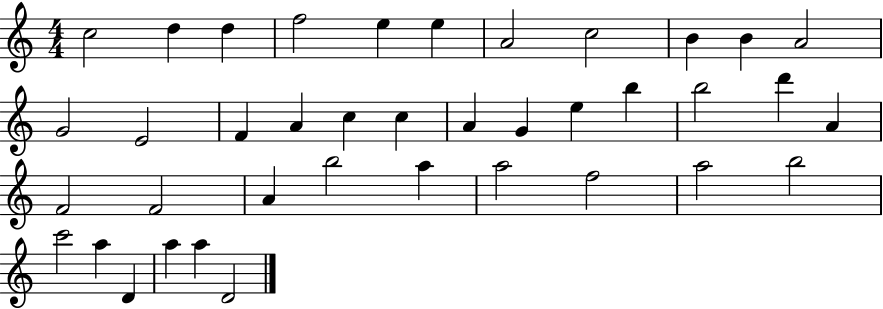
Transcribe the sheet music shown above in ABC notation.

X:1
T:
M:4/4
L:1/8
K:C
c4 d2 d2 | f4 e2 e2 | A4 c4 | B2 B2 A4 |
G4 E4 | F2 A2 c2 c2 | A2 G2 e2 b2 | b4 d'2 A2 |
F4 F4 | A2 b4 a2 | a4 f4 | a4 b4 |
c'4 a2 D2 | a2 a2 D4 |]